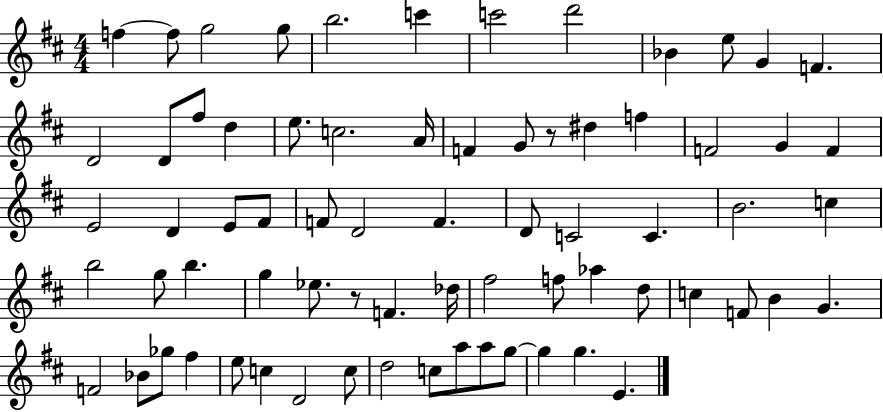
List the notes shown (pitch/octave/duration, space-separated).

F5/q F5/e G5/h G5/e B5/h. C6/q C6/h D6/h Bb4/q E5/e G4/q F4/q. D4/h D4/e F#5/e D5/q E5/e. C5/h. A4/s F4/q G4/e R/e D#5/q F5/q F4/h G4/q F4/q E4/h D4/q E4/e F#4/e F4/e D4/h F4/q. D4/e C4/h C4/q. B4/h. C5/q B5/h G5/e B5/q. G5/q Eb5/e. R/e F4/q. Db5/s F#5/h F5/e Ab5/q D5/e C5/q F4/e B4/q G4/q. F4/h Bb4/e Gb5/e F#5/q E5/e C5/q D4/h C5/e D5/h C5/e A5/e A5/e G5/e G5/q G5/q. E4/q.